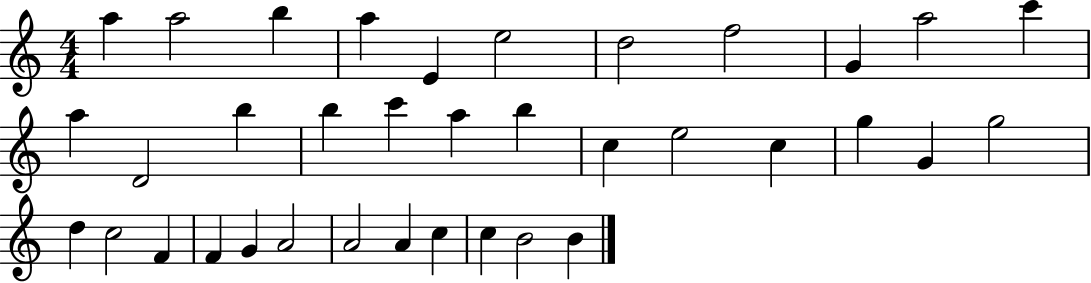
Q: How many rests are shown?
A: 0